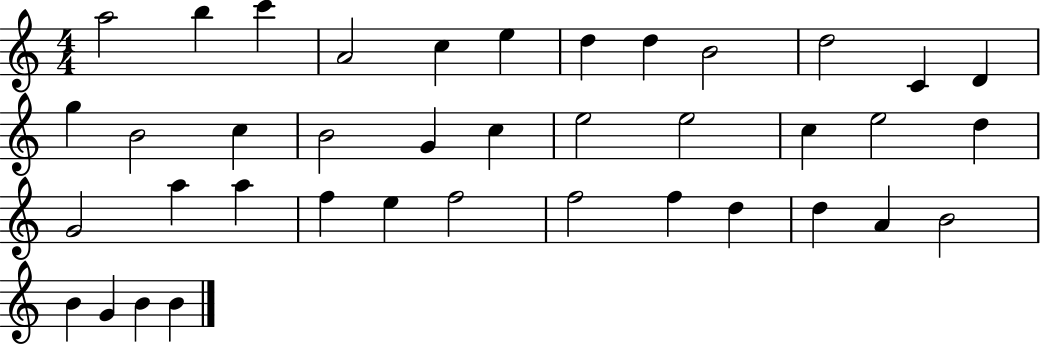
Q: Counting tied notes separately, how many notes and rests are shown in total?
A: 39